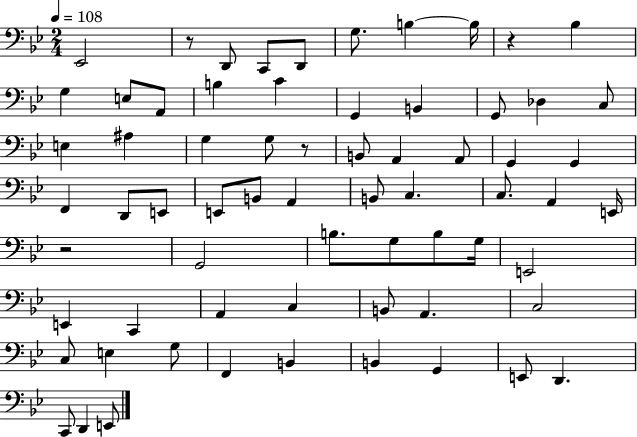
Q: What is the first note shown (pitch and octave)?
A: Eb2